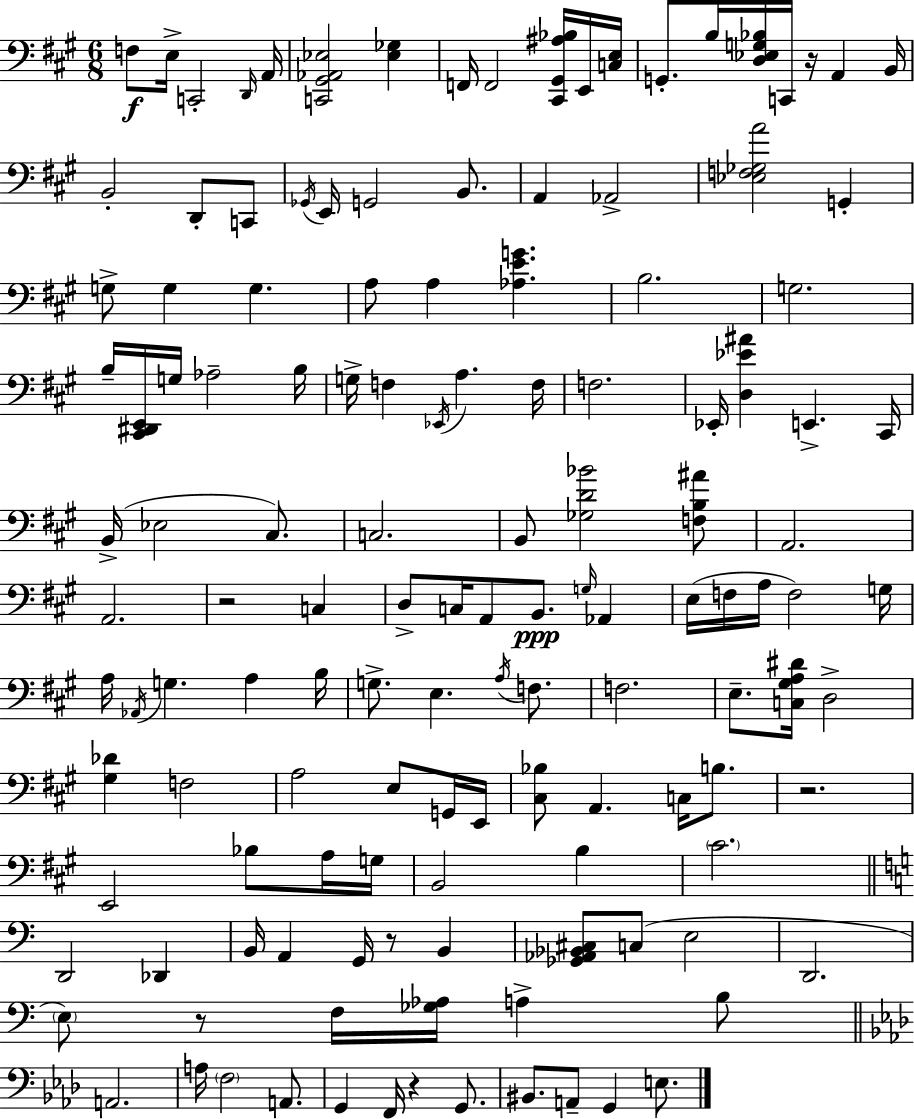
X:1
T:
M:6/8
L:1/8
K:A clef=bass
!f!=F, !accent!E,/2 .=C,,4 {D,,/2} A,,/2 | [=C,,G,,_A,,_E,]4 [_E,_G,]2 | =F,,/2 =F,,4 [C,,G,,^A,_B,]/2 E,,/2 [=C,E,]/2 | .=G,,3/2 B,/2 [D,_E,=G,_B,]/2 =C,,/2 z/2 A,,2 =B,,/2 |
.B,,4 .D,, =C,, | {/_G,,/2} E,,/2 =G,,4 B,,3/2 | A,,2 !accent!_A,,4 | [_E,=F,_G,A]4 .=G,,2 |
!accent!=G, =G,2 =G,3 | A, A,2 [_A,E=G]3 | B,6 | =G,6 |
!tenuto!B,/2 [C,,^D,,E,,]/2 =G,/2 !tenuto!_A,4 B,/2 | !accent!=G,/2 =F,2 {/_E,,/2} A,3 =F,/2 | =F,6 | ._E,,/2 [D,_E^A]2 !accent!=E,,3 C,,/2 |
(!accent!B,,/2 _E,4 C,3/2) | =C,6 | B,, [_G,D_B]4 [=F,=B,^A] | A,,6 |
A,,6 | z4 =C,2 | !accent!D, =C,/2 A,, !ppp!B,,3/2 {=G,/2} _A,,2 | (E,/2 =F,/2 A,/2 =F,4) =G,/2 |
A,/2 {/_A,,/2} =G,3 =A,2 B,/2 | !accent!=G,3/2 E,3 {/A,/2} =F,3/2 | =F,6 | !tenuto!E,3/2 [=C,G,A,^D]/2 !accent!=D,4 |
[G,_D]2 =F,4 | A,4 E, =G,,/2 E,,/2 | [C,_B,] A,,3 =C,/2 =B,3/2 | z6 |
E,,4 _B, A,/2 =G,/2 | B,,4 B,2 | C6 ||
K:Am clef=bass
D,,4 _D,,2 | B,,/2 A,,2 G,,/2 z B,,2 | [_G,,_A,,_B,,^C,] (=C, E,4 | D,,6 |
E,) z F,/2 [_G,_A,]/2 !accent!=A,2 B, ||
K:Ab clef=bass
=A,,6 | =A,/2 F,4 =A,,3/2 | G,,2 F,,/2 z2 G,,3/2 | ^B,,3/2 !tenuto!=A,, G,,2 =E,3/2 |]